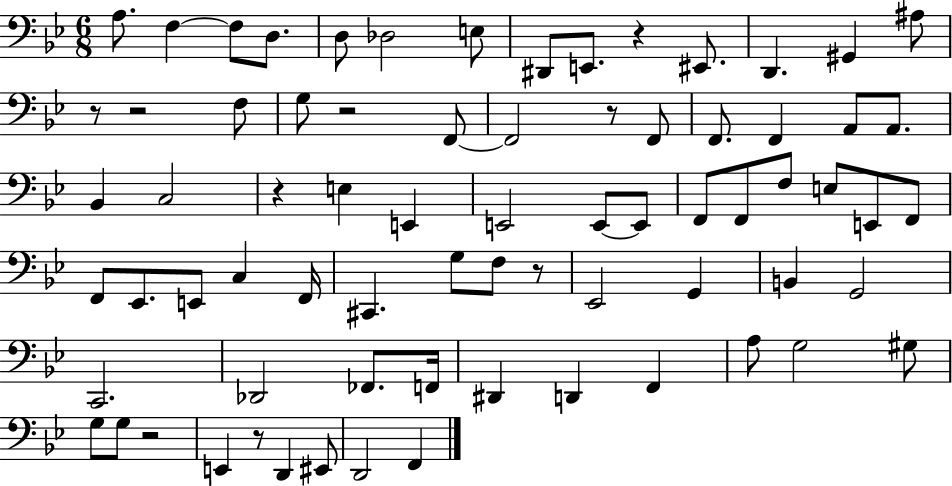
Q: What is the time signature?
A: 6/8